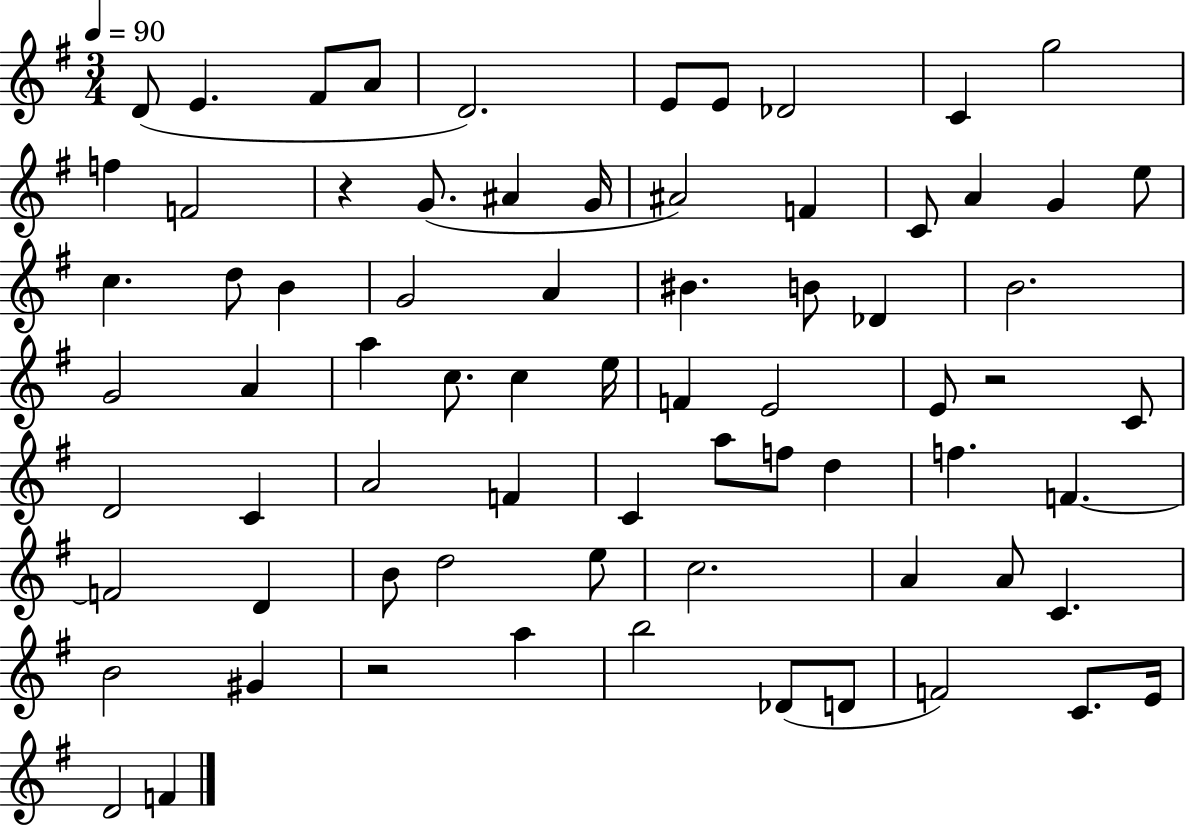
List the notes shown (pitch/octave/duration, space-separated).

D4/e E4/q. F#4/e A4/e D4/h. E4/e E4/e Db4/h C4/q G5/h F5/q F4/h R/q G4/e. A#4/q G4/s A#4/h F4/q C4/e A4/q G4/q E5/e C5/q. D5/e B4/q G4/h A4/q B#4/q. B4/e Db4/q B4/h. G4/h A4/q A5/q C5/e. C5/q E5/s F4/q E4/h E4/e R/h C4/e D4/h C4/q A4/h F4/q C4/q A5/e F5/e D5/q F5/q. F4/q. F4/h D4/q B4/e D5/h E5/e C5/h. A4/q A4/e C4/q. B4/h G#4/q R/h A5/q B5/h Db4/e D4/e F4/h C4/e. E4/s D4/h F4/q